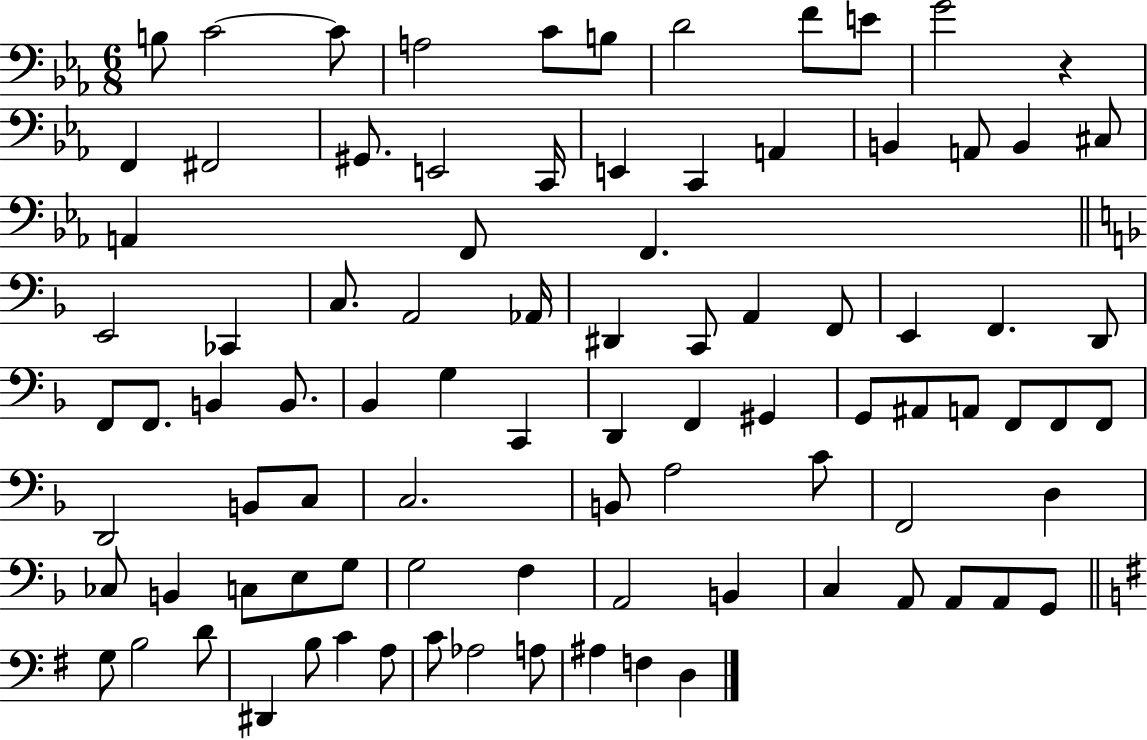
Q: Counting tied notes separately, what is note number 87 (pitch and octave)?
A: A#3